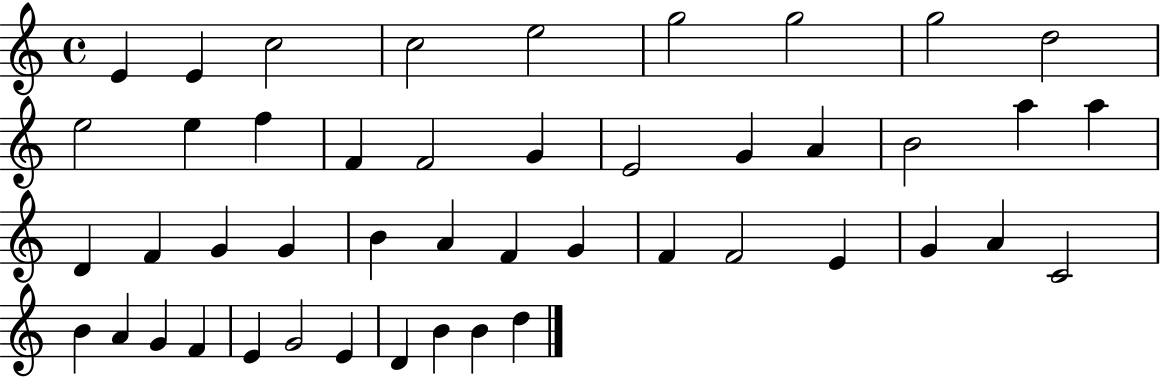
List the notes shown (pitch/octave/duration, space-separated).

E4/q E4/q C5/h C5/h E5/h G5/h G5/h G5/h D5/h E5/h E5/q F5/q F4/q F4/h G4/q E4/h G4/q A4/q B4/h A5/q A5/q D4/q F4/q G4/q G4/q B4/q A4/q F4/q G4/q F4/q F4/h E4/q G4/q A4/q C4/h B4/q A4/q G4/q F4/q E4/q G4/h E4/q D4/q B4/q B4/q D5/q